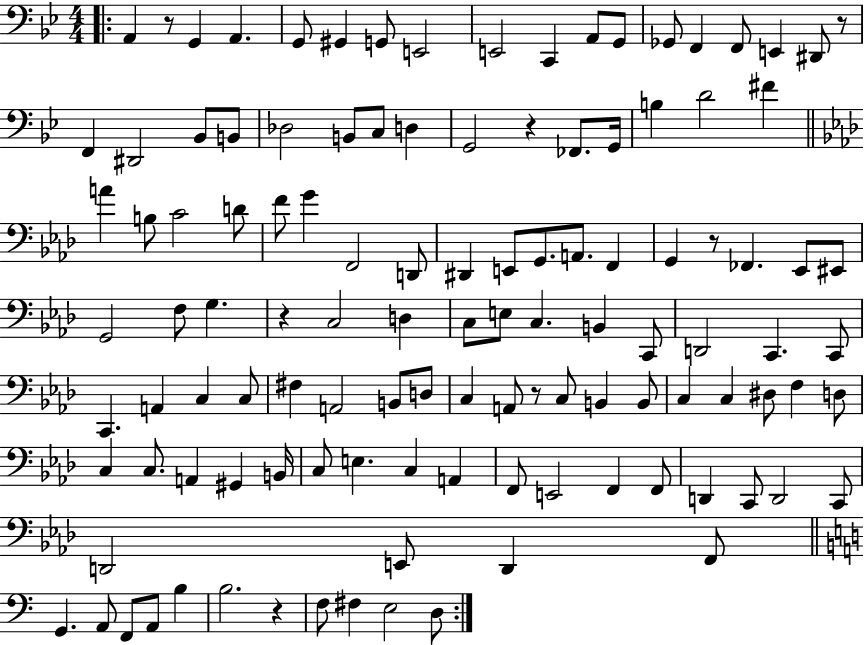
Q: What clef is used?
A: bass